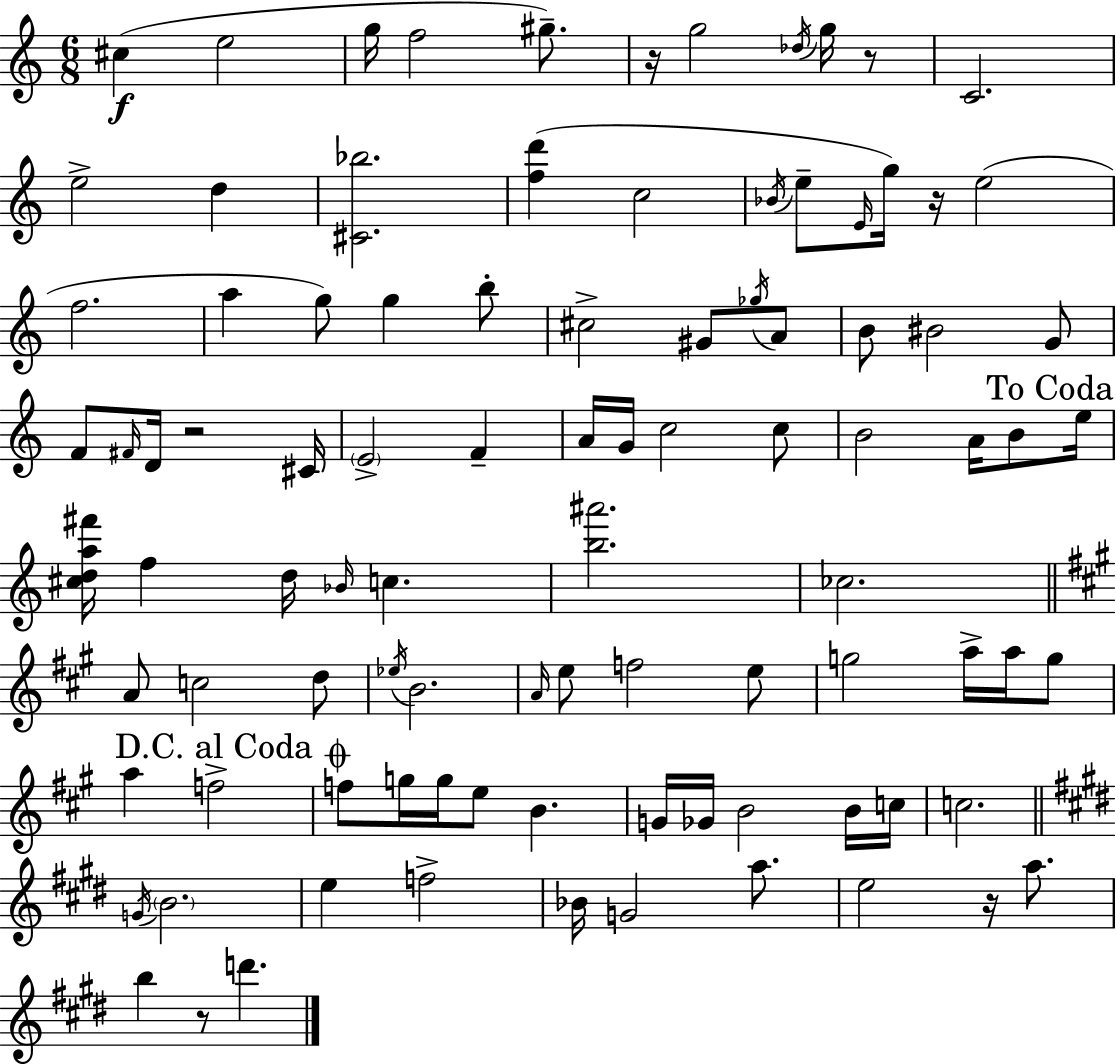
X:1
T:
M:6/8
L:1/8
K:C
(!f!^c2 e4 | g/2 f4 !tenuto!^g3/2) | z/2 g4 {/_d/2} g/2 z | C6 |
!accent!e4 d2 | [^C_b]6 | ([fd']2 c4 | {/_B/2} !tenuto!e {E/2} g/2) z/2 (e4 |
f6 | a2 g) g2 .b | !accent!^c4 ^G {/_g/2} A | B ^B4 G |
F {^F/2} D/2 z4 ^C/2 | !accent!E4 !tenuto!F2 | A/2 G/2 c4 c | B4 A/2 B e/2 "^To Coda"|
[^cda^f']/2 =f2 d/2 {_B/2} =c3 | [b^a']6 | _c6 ||
K:A
A =c4 d | {/_e/2} B6 | {A/2} e =f4 e | =g4 !accent!a/2 a/2 =g |
a2 !accent!=f4 "^D.C. al Coda"| !coda!=f =g/2 =g/2 e B3 | =G/2 _G/2 B4 B/2 =c/2 | =c6 ||
K:E
{/=G/2} B6 | e2 !accent!=f4 | _B/2 =G4 a3/2 | e4 z/2 a3/2 |
b2 z =d'3 |]